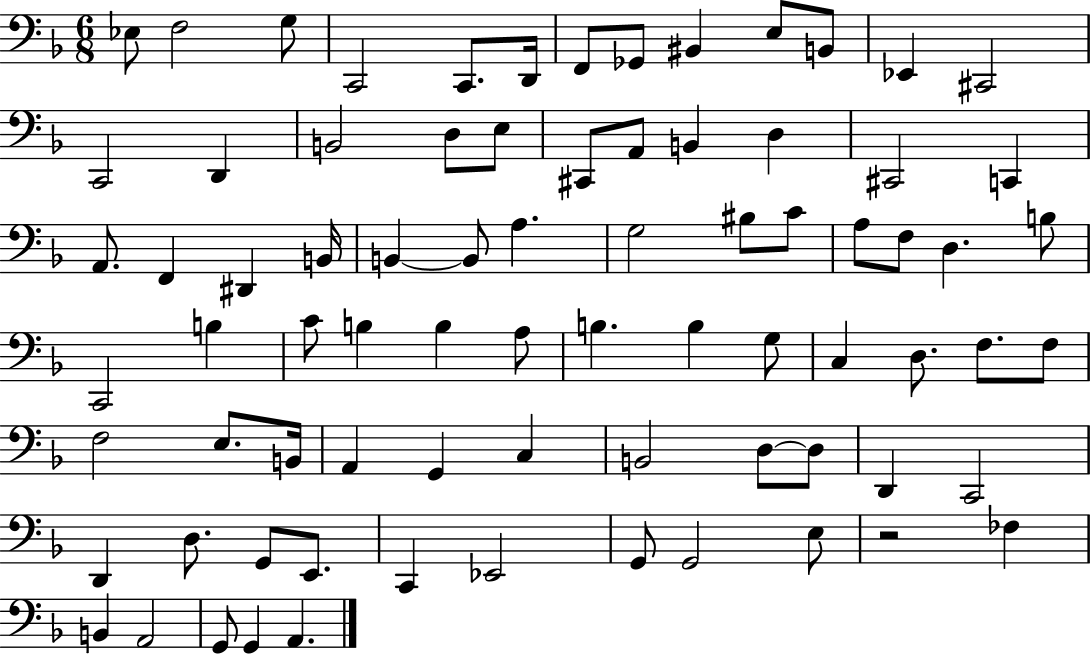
X:1
T:
M:6/8
L:1/8
K:F clef=bass
_E, F,4 G, | C,,4 C,,3/2 D,,/2 | F,, _G,, ^B,,2 E, =B,, | _E,,2 ^C,,4 |
C,,4 D,,2 | =B,,4 D, E, | ^C,, A,, =B,,2 D,2 | ^C,,4 =C,,2 |
A,,3/2 F,,2 ^D,,2 =B,,/2 | =B,,2- =B,, A,3 | G,4 ^B, C | A, F, D,3 =B, |
C,,4 =B,2 | C =B,2 =B,2 A, | =B,3 =B,2 G, | C,2 D,3/2 F,3/2 F, |
F,4 E,3/2 =B,,/2 | A,,2 G,,2 C,2 | =B,,4 D,- D, | D,,2 C,,4 |
D,,2 D,3/2 G,, E,,3/2 | C,,2 _E,,4 | G,, G,,4 E, | z4 _F,2 |
=B,,2 A,,4 | G,, G,,2 A,,3 |]